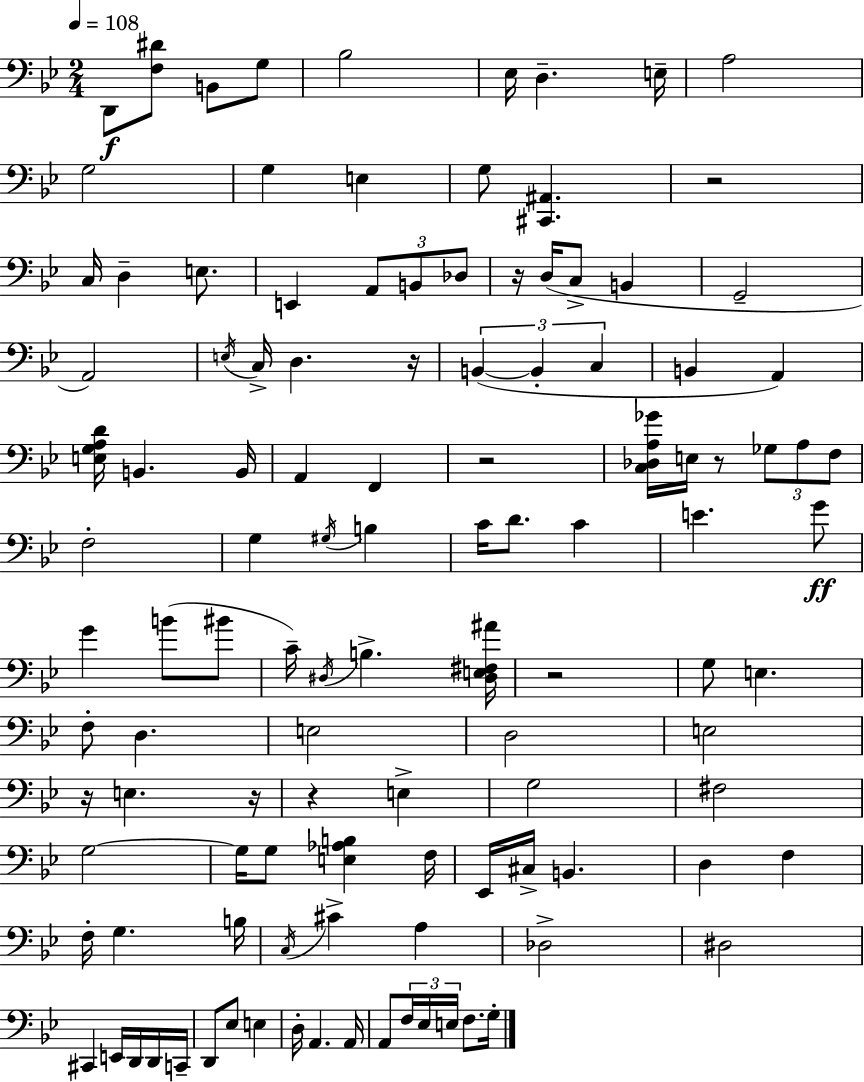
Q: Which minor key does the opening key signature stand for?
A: G minor